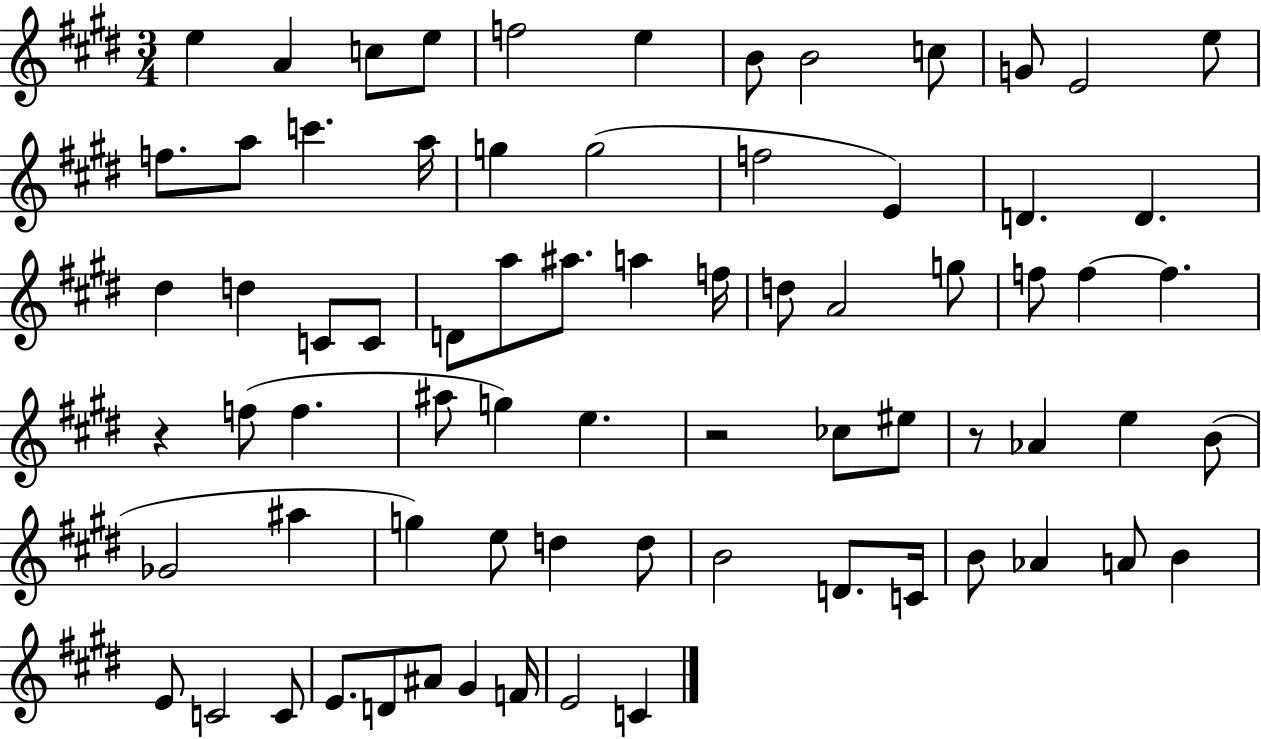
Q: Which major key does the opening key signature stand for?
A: E major